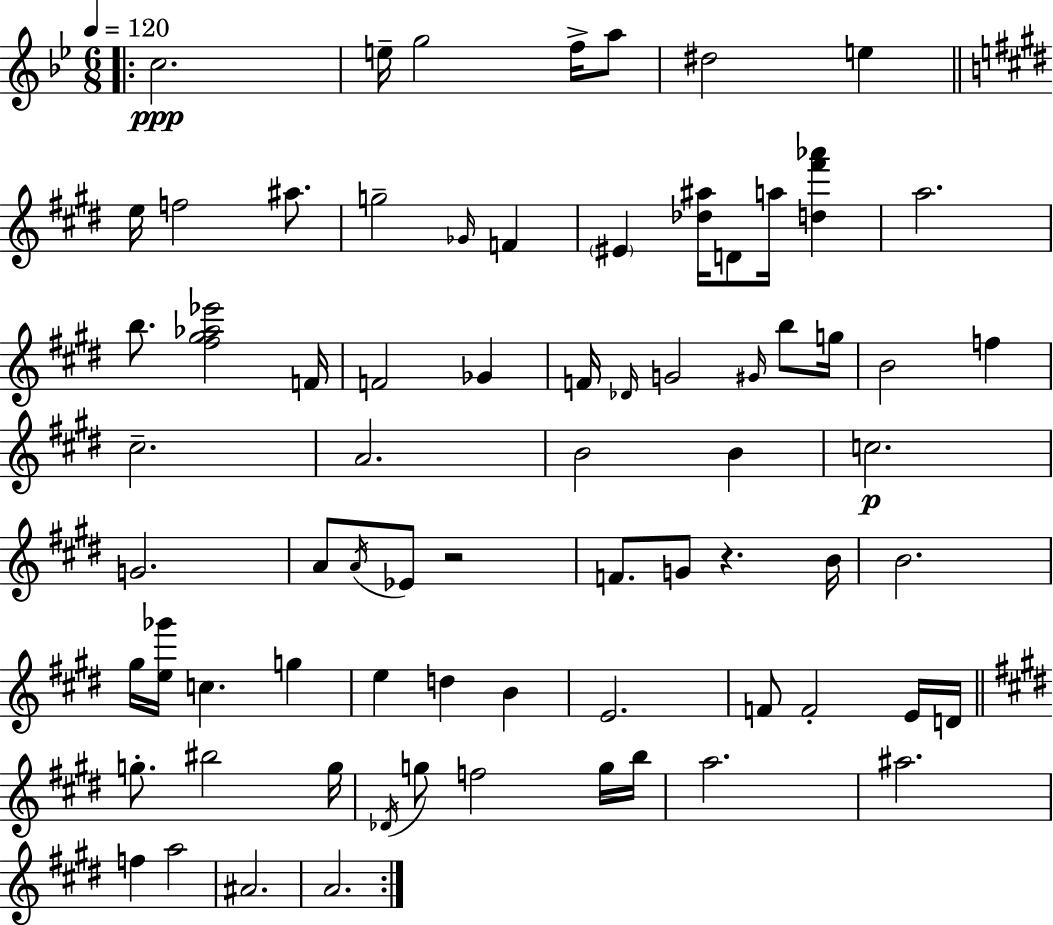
{
  \clef treble
  \numericTimeSignature
  \time 6/8
  \key g \minor
  \tempo 4 = 120
  \repeat volta 2 { \bar ".|:" c''2.\ppp | e''16-- g''2 f''16-> a''8 | dis''2 e''4 | \bar "||" \break \key e \major e''16 f''2 ais''8. | g''2-- \grace { ges'16 } f'4 | \parenthesize eis'4 <des'' ais''>16 d'8 a''16 <d'' fis''' aes'''>4 | a''2. | \break b''8. <fis'' gis'' aes'' ees'''>2 f'16 | f'2 ges'4 | f'16 \grace { des'16 } g'2 \grace { gis'16 } b''8 g''16 | b'2 f''4 | \break cis''2.-- | a'2. | b'2 b'4 | c''2.\p | \break g'2. | a'8 \acciaccatura { a'16 } ees'8 r2 | f'8. g'8 r4. b'16 | b'2. | \break gis''16 <e'' ges'''>16 c''4. g''4 | e''4 d''4 b'4 | e'2. | f'8 f'2-. e'16 d'16 | \break \bar "||" \break \key e \major g''8.-. bis''2 g''16 | \acciaccatura { des'16 } g''8 f''2 g''16 b''16 | a''2. | ais''2. | \break f''4 a''2 | ais'2. | a'2. | }
}